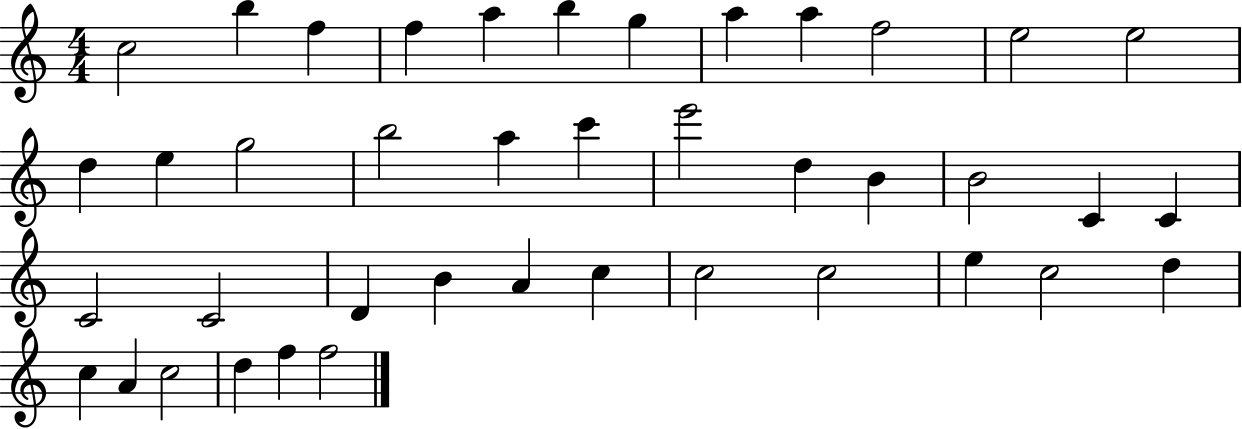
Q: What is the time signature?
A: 4/4